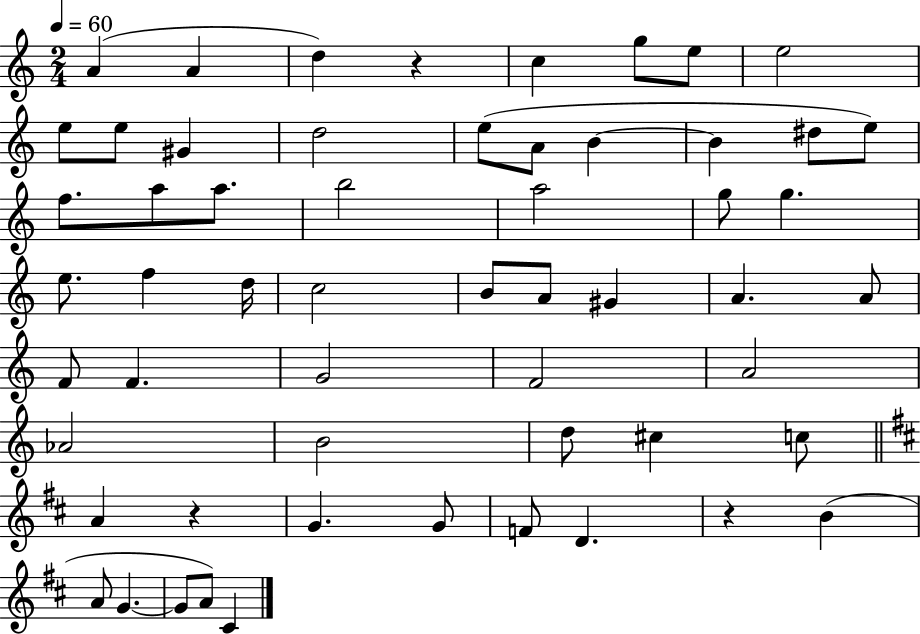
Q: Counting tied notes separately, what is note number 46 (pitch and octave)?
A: G4